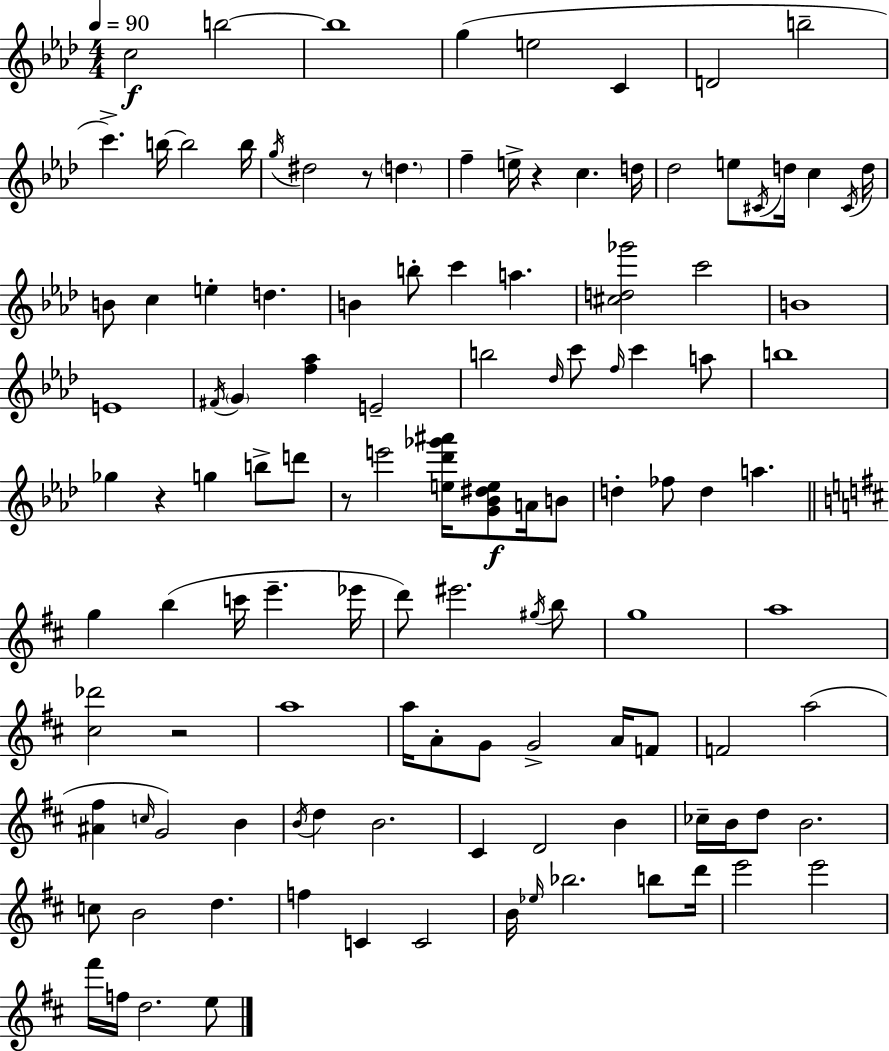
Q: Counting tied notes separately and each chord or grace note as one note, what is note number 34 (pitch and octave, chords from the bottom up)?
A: A5